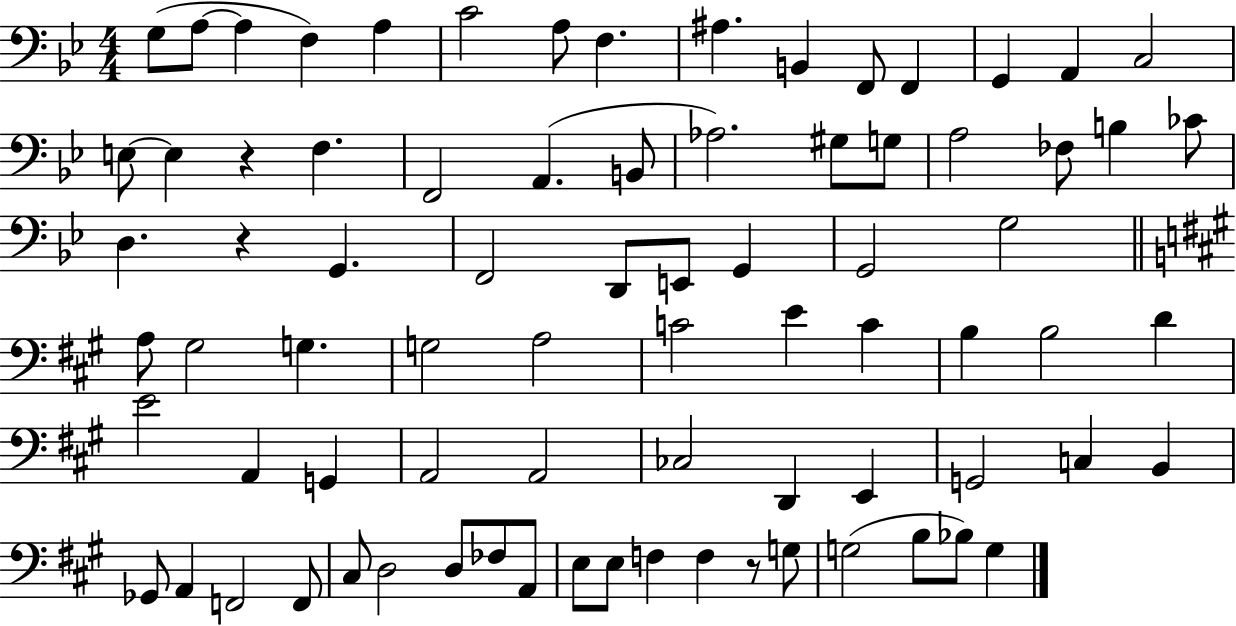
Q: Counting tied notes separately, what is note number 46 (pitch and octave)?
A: B3